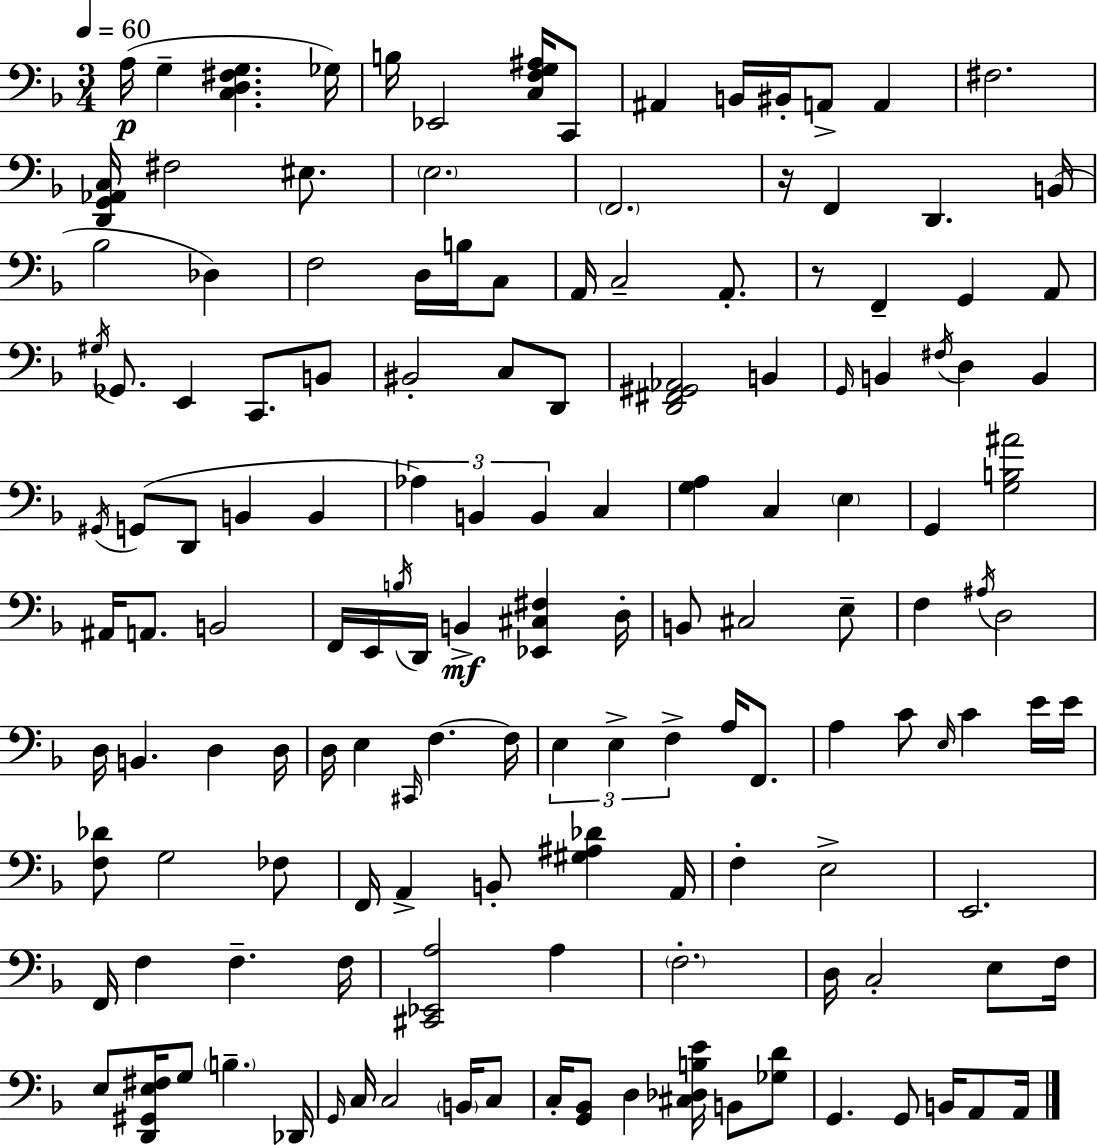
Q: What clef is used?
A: bass